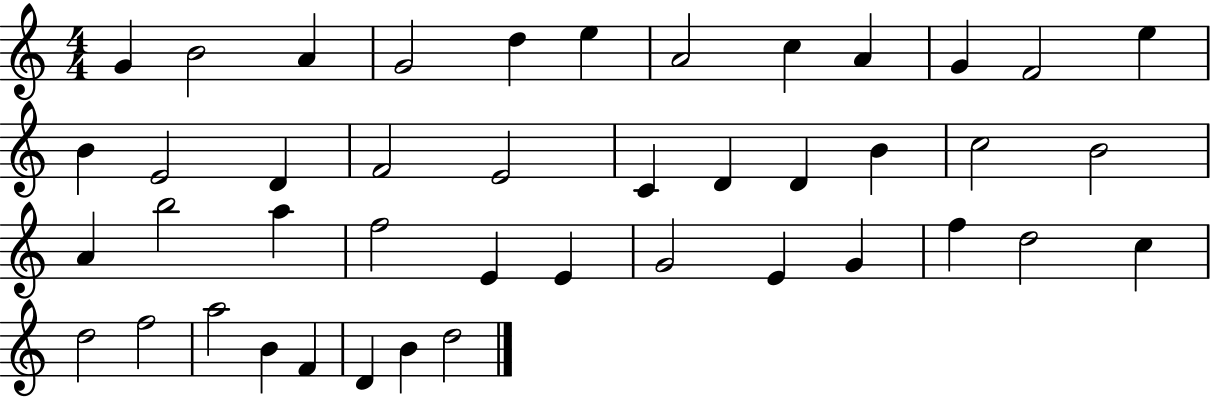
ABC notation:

X:1
T:
M:4/4
L:1/8
K:C
G2 B4 A2 | G4 d2 e2 | A4 c2 A2 | G2 F4 e2 |
B2 E4 D2 | F4 E4 | C2 D2 D2 B2 | c4 B4 |
A2 b4 a2 | f4 E2 E2 | G4 E2 G2 | f2 d4 c2 |
d4 f4 | a4 B2 F2 | D2 B2 d4 |]